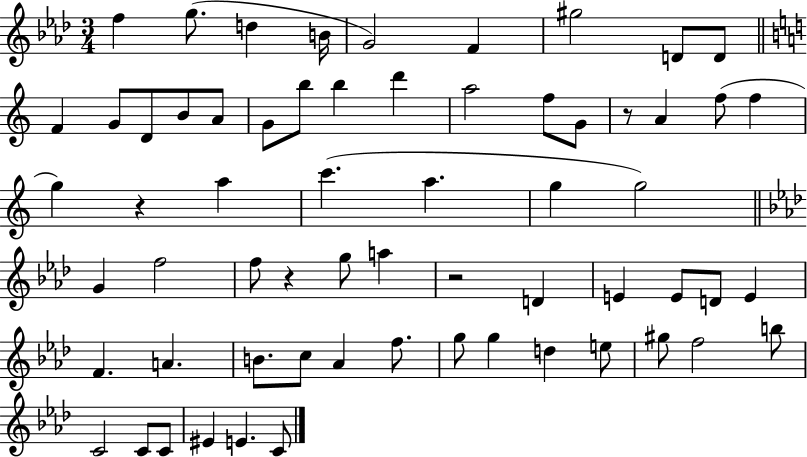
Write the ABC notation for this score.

X:1
T:
M:3/4
L:1/8
K:Ab
f2 (g3/2 =d2 =B/2 | G4) F2 | ^g4 =D =D ||
K:C
F2 G D B A | G b b2 d'2 | a4 f G | z A2 (f f2 |
g2) z2 a2 | (c'3 a3 | g2 g4) ||
K:Fm
G2 f4 | f z2 g =a2 | z4 =D2 | =E2 =E =D =E2 |
F3 =A3 | =B3/2 c A2 f3/2 | g g2 =d2 =e | ^g f4 =b |
C4 C C | ^E2 =E3 C |]